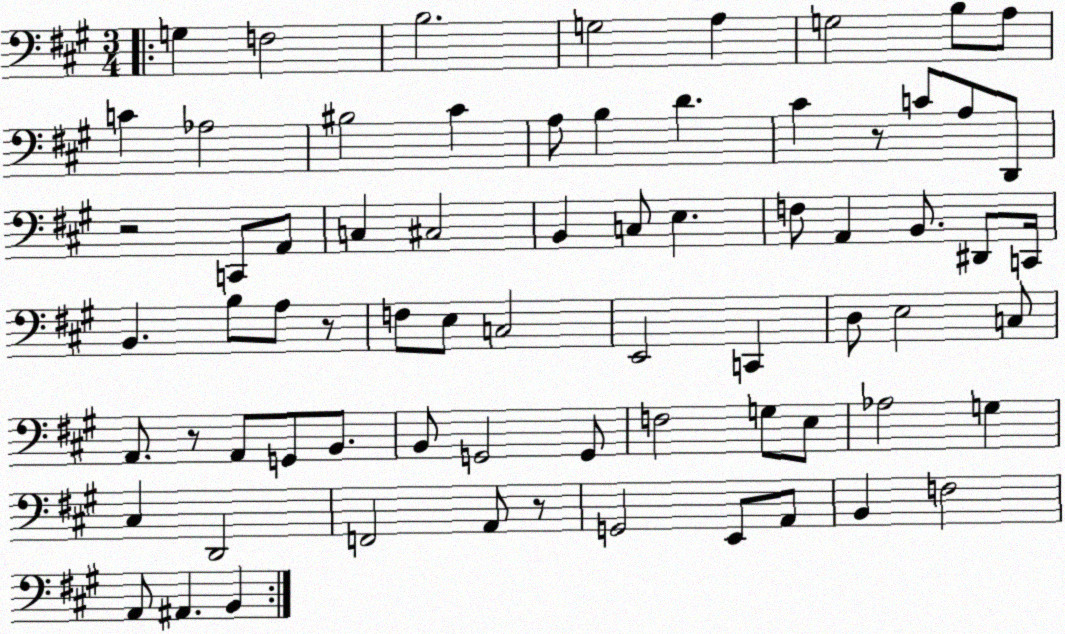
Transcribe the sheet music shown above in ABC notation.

X:1
T:
M:3/4
L:1/8
K:A clef=bass
|: =G,2 =F,4 | B,6 | =G,4 A,2 | =G,4 B, A, |
=C2 _A,4 | ^B,4 C2 | A, B,2 D3 | C2 z =C A, D,, |
z4 =C,, A,, | =C,2 ^C,4 | B,,2 =C, E,3 | =F, A,,2 B,,3/2 ^D,, =C,,/2 |
B,,3 B, A, z | =F, E, =C,4 | E,,4 =C,,2 | D, E,4 =C, |
A,,3/2 z A,, =G,, B,,3/2 | B,, =G,,4 =G,, | =F,4 =G, E, | _A,4 =G,2 |
C,2 D,,4 | =F,,4 A,, z | =G,,4 E,, A,, | B,,2 =F,4 |
A,, ^A,,3 B,,2 :|